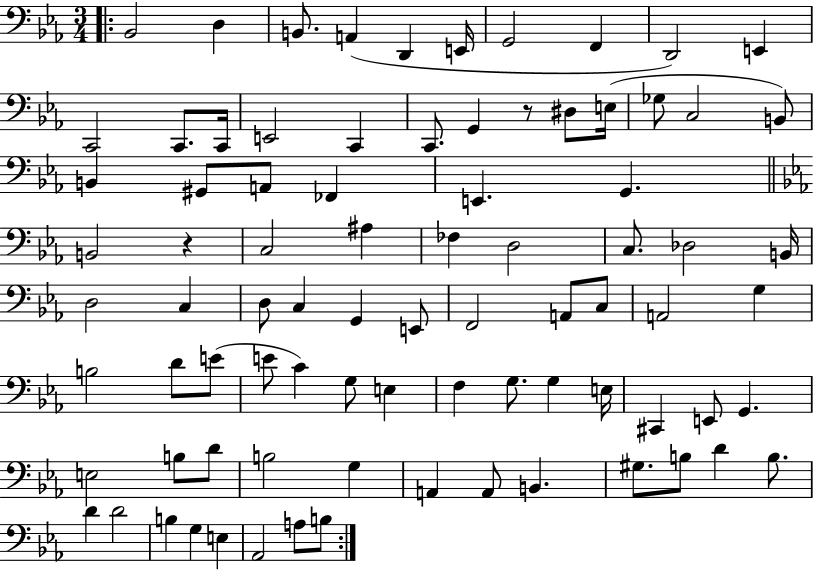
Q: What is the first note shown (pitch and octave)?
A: Bb2